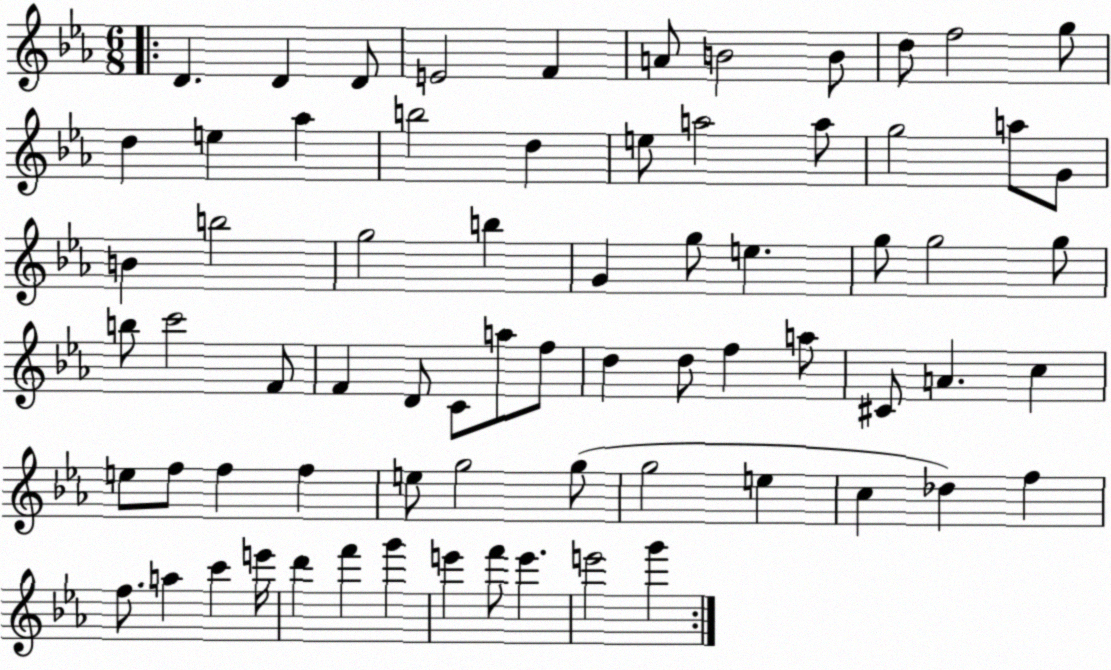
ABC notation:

X:1
T:
M:6/8
L:1/8
K:Eb
|: D3 D2 D | =E4 F2 | =A =B4 =B | d f4 g |
d2 =e2 a2 | =b4 d2 | =e =a4 =a | g4 =a G |
=B2 =b4 | g4 =b2 | G2 g =e3 | g g4 g |
=b c'4 F | F2 D C =a f | d2 d f2 =a | ^C =A3 =c2 |
=e f f2 f2 | =e g4 (g | g4 =e2 | c2 _d2) f2 |
f3/2 =a2 c'2 =e'/2 | d'2 f'2 g'2 | =e'2 f' =e'3 | =e'4 g'2 :|